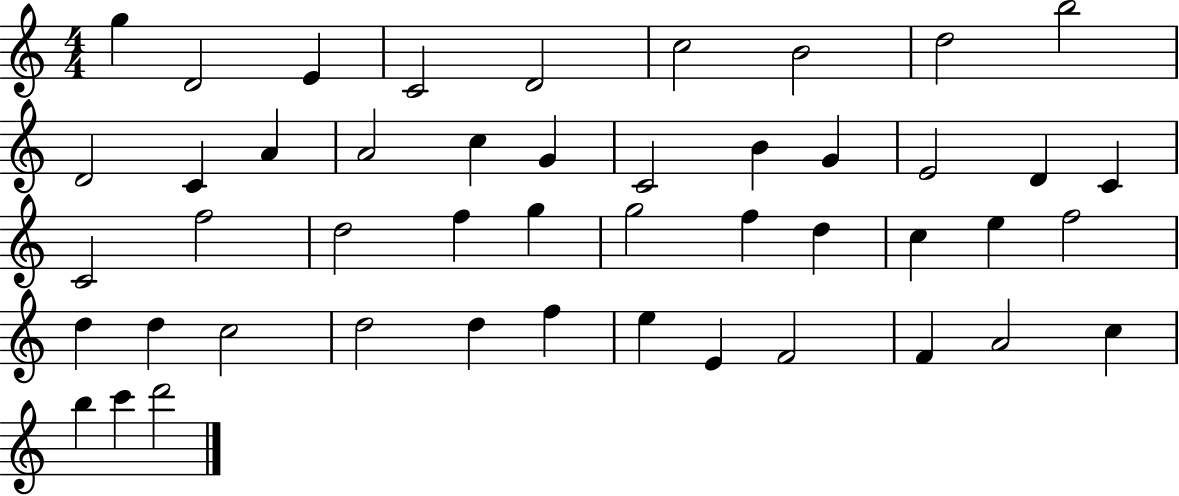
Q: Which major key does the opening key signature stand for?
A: C major